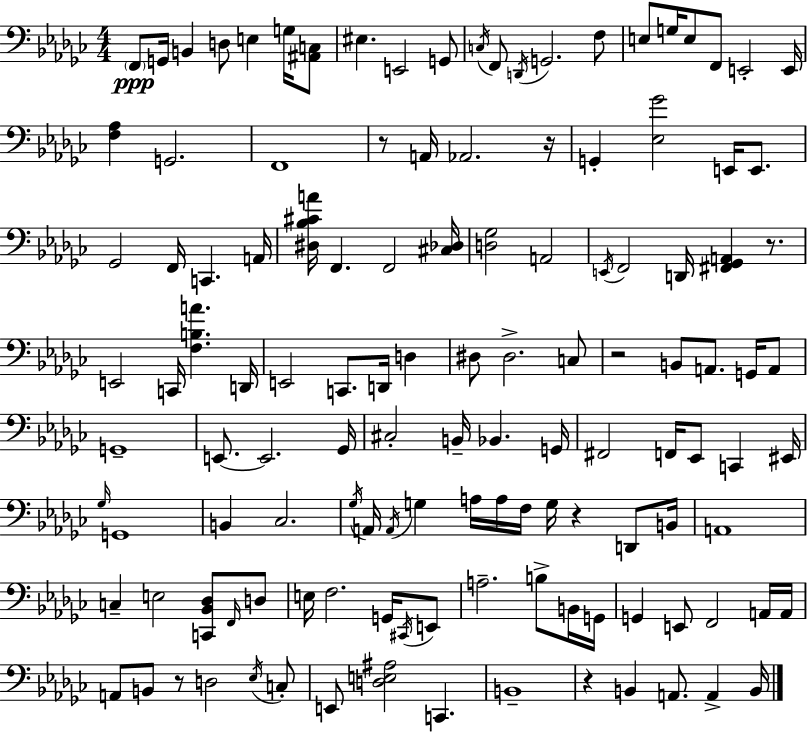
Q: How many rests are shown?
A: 7